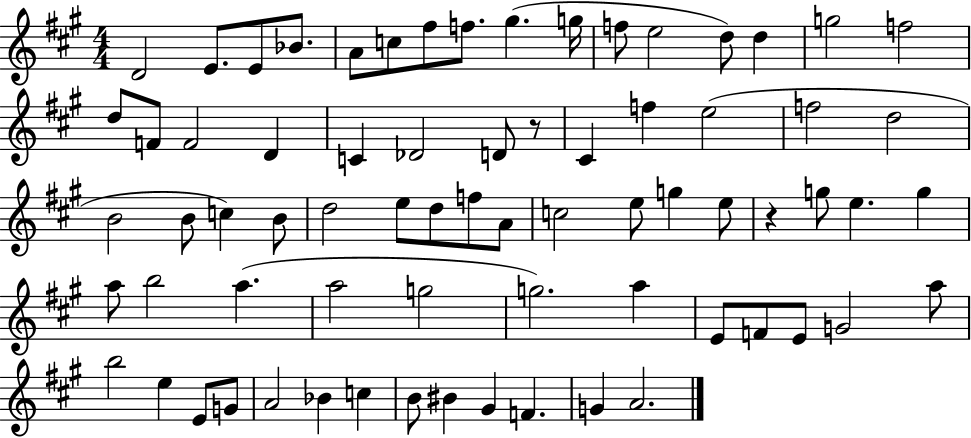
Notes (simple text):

D4/h E4/e. E4/e Bb4/e. A4/e C5/e F#5/e F5/e. G#5/q. G5/s F5/e E5/h D5/e D5/q G5/h F5/h D5/e F4/e F4/h D4/q C4/q Db4/h D4/e R/e C#4/q F5/q E5/h F5/h D5/h B4/h B4/e C5/q B4/e D5/h E5/e D5/e F5/e A4/e C5/h E5/e G5/q E5/e R/q G5/e E5/q. G5/q A5/e B5/h A5/q. A5/h G5/h G5/h. A5/q E4/e F4/e E4/e G4/h A5/e B5/h E5/q E4/e G4/e A4/h Bb4/q C5/q B4/e B#4/q G#4/q F4/q. G4/q A4/h.